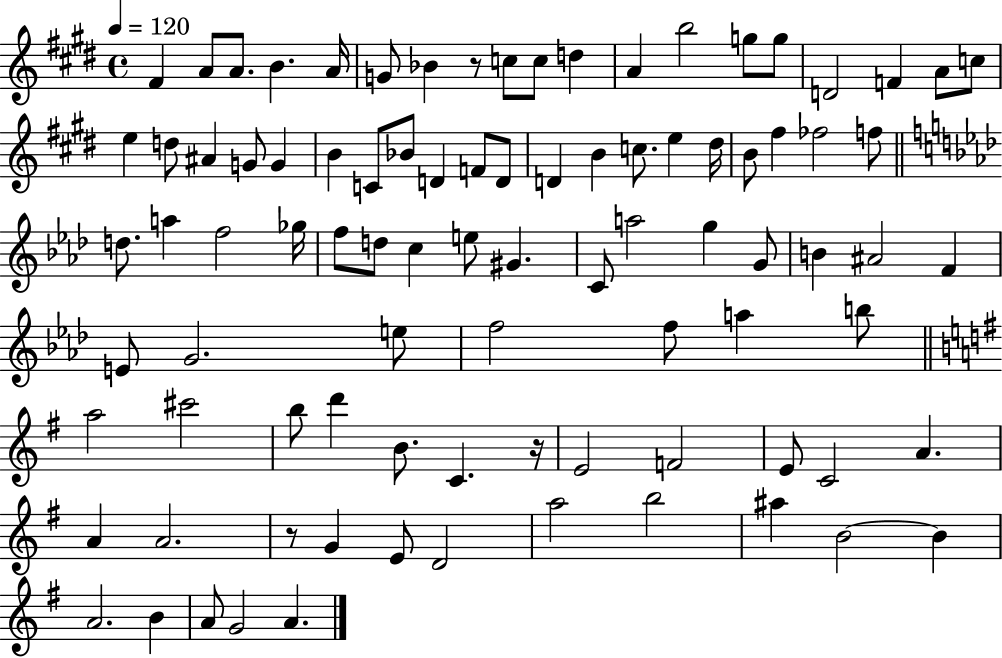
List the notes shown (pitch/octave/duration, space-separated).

F#4/q A4/e A4/e. B4/q. A4/s G4/e Bb4/q R/e C5/e C5/e D5/q A4/q B5/h G5/e G5/e D4/h F4/q A4/e C5/e E5/q D5/e A#4/q G4/e G4/q B4/q C4/e Bb4/e D4/q F4/e D4/e D4/q B4/q C5/e. E5/q D#5/s B4/e F#5/q Fb5/h F5/e D5/e. A5/q F5/h Gb5/s F5/e D5/e C5/q E5/e G#4/q. C4/e A5/h G5/q G4/e B4/q A#4/h F4/q E4/e G4/h. E5/e F5/h F5/e A5/q B5/e A5/h C#6/h B5/e D6/q B4/e. C4/q. R/s E4/h F4/h E4/e C4/h A4/q. A4/q A4/h. R/e G4/q E4/e D4/h A5/h B5/h A#5/q B4/h B4/q A4/h. B4/q A4/e G4/h A4/q.